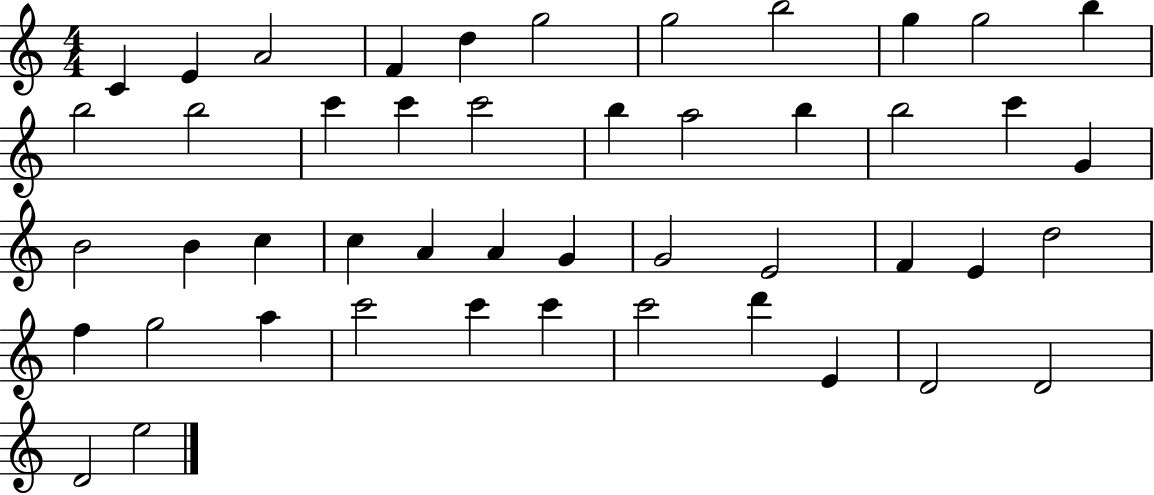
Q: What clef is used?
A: treble